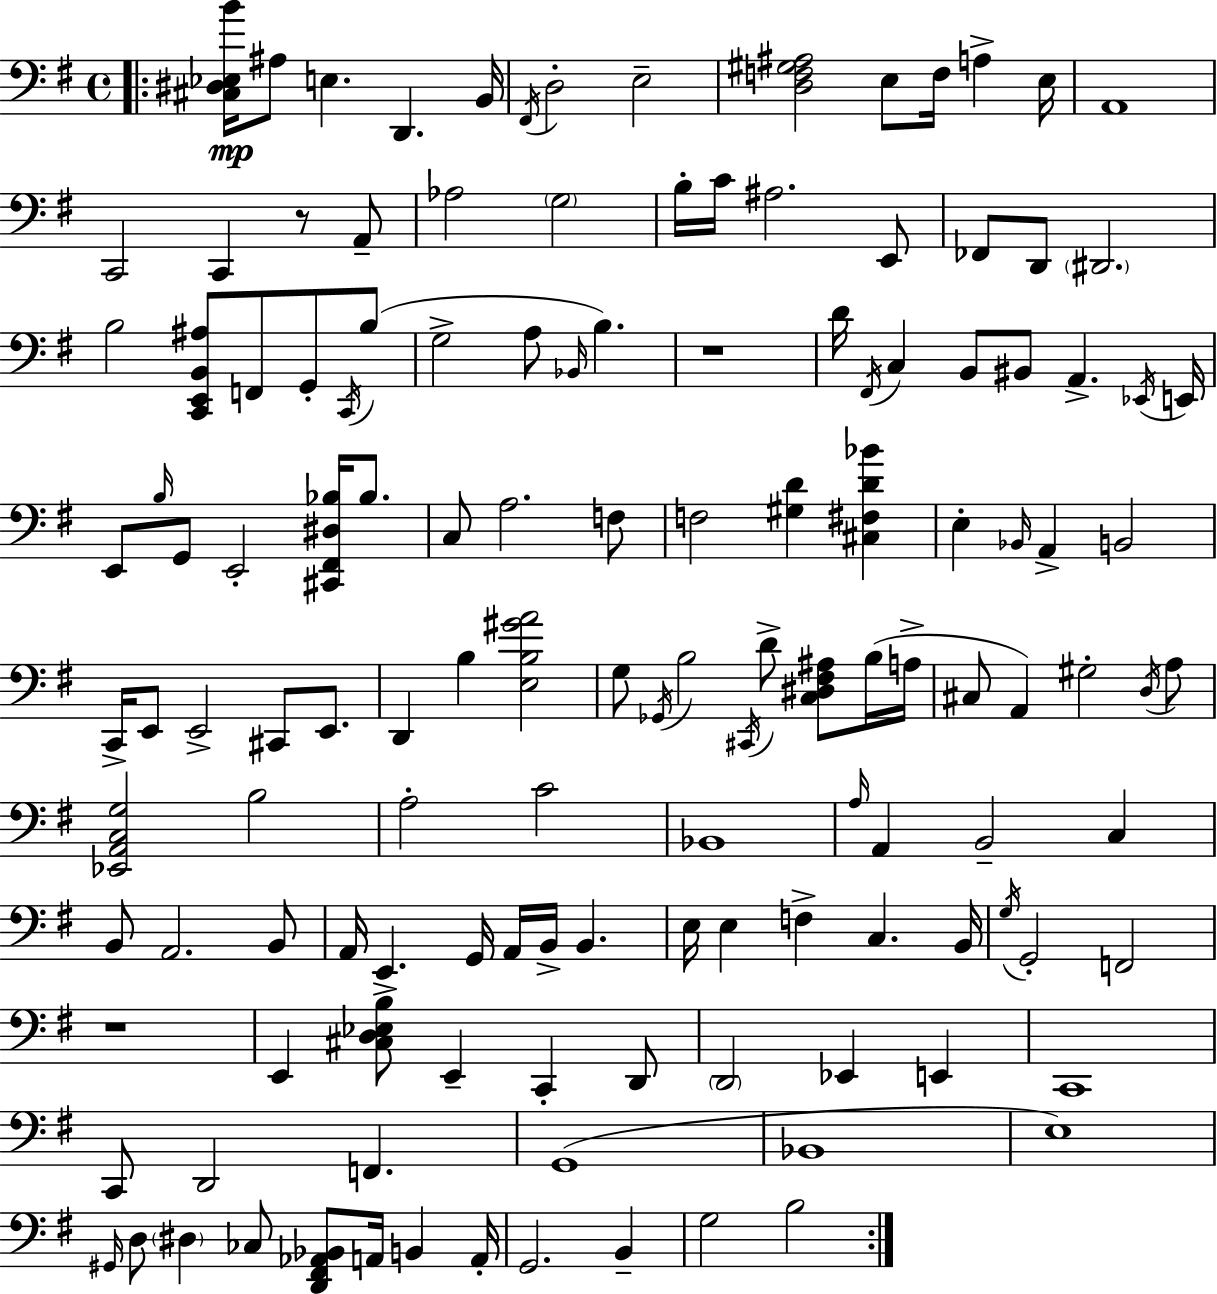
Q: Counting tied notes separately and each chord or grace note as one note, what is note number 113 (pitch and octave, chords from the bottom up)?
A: D2